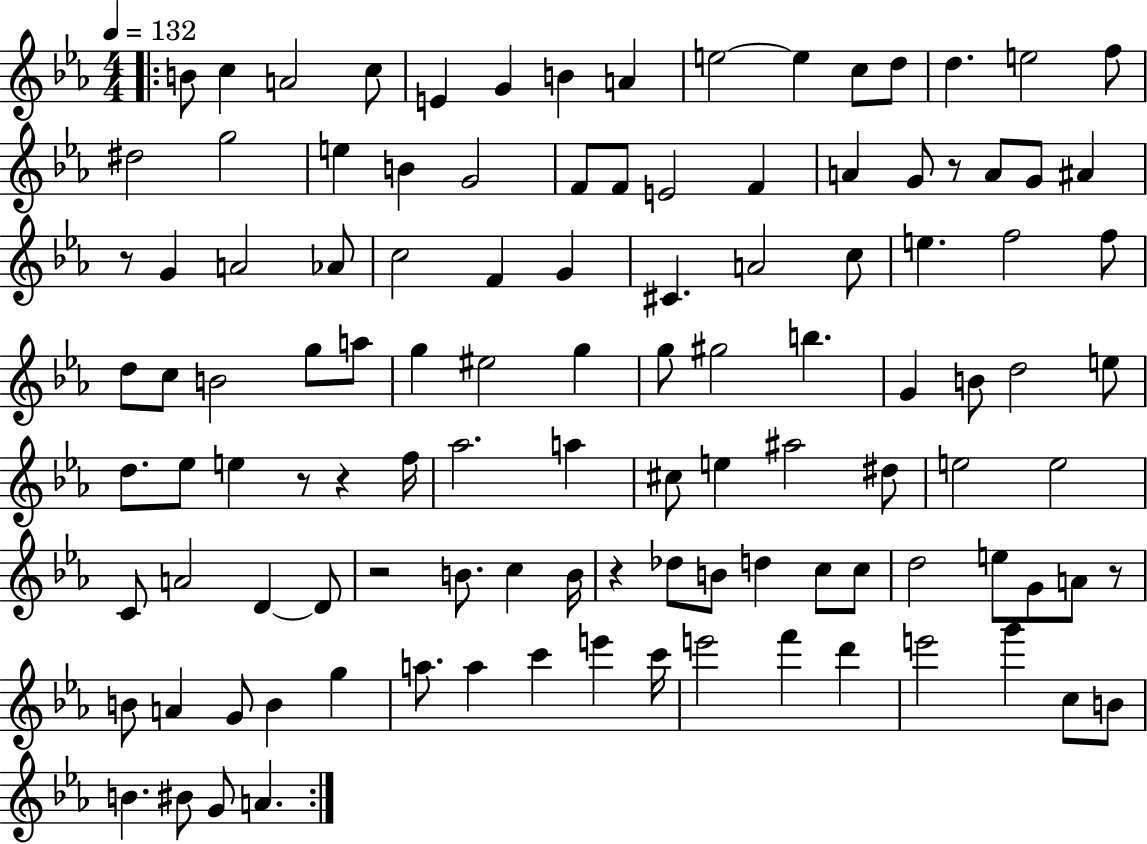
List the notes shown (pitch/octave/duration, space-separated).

B4/e C5/q A4/h C5/e E4/q G4/q B4/q A4/q E5/h E5/q C5/e D5/e D5/q. E5/h F5/e D#5/h G5/h E5/q B4/q G4/h F4/e F4/e E4/h F4/q A4/q G4/e R/e A4/e G4/e A#4/q R/e G4/q A4/h Ab4/e C5/h F4/q G4/q C#4/q. A4/h C5/e E5/q. F5/h F5/e D5/e C5/e B4/h G5/e A5/e G5/q E#5/h G5/q G5/e G#5/h B5/q. G4/q B4/e D5/h E5/e D5/e. Eb5/e E5/q R/e R/q F5/s Ab5/h. A5/q C#5/e E5/q A#5/h D#5/e E5/h E5/h C4/e A4/h D4/q D4/e R/h B4/e. C5/q B4/s R/q Db5/e B4/e D5/q C5/e C5/e D5/h E5/e G4/e A4/e R/e B4/e A4/q G4/e B4/q G5/q A5/e. A5/q C6/q E6/q C6/s E6/h F6/q D6/q E6/h G6/q C5/e B4/e B4/q. B#4/e G4/e A4/q.